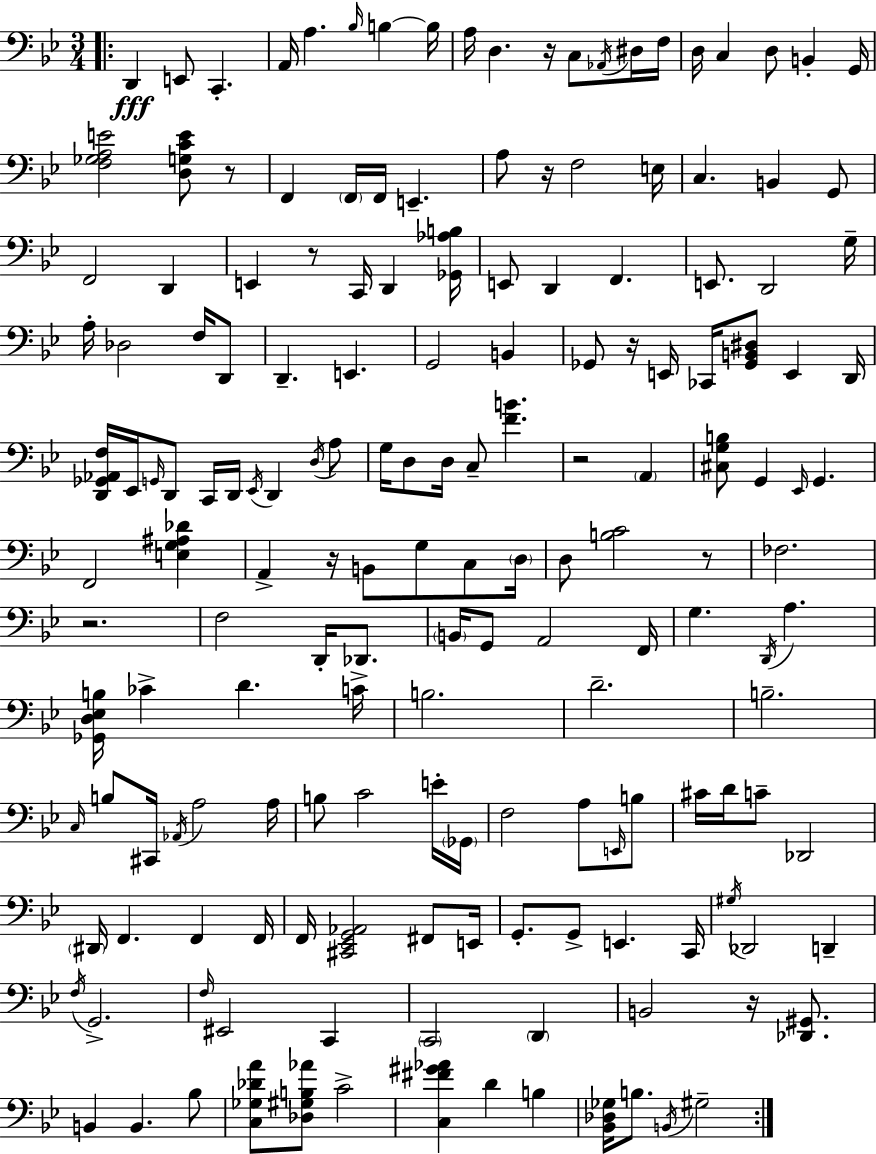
X:1
T:
M:3/4
L:1/8
K:Bb clef=bass
|: !fff!D,,2 =E,, .C,,3 | A,,/2 A,3 {B,/2} =B,2- =B,/2 | A,/2 D,3 z/2 C, {/_A,,/2} ^D,/2 F,/2 | D,/2 C,2 D, .=B,,2 G,,/2 |
[F,_G,A,=E]4 [D,=G,C=E] z | F,,2 F,,/2 F,,/2 !tenuto!=E,,3 | A, z/2 F,4 =E,/2 | C,3 =B,,2 G,, |
F,,4 D,,2 | =E,,2 z C,,/2 D,,2 [_G,,_A,=B,]/2 | =E,, D,,2 F,,3 | =E,,3/2 D,,4 !tenuto!G,/2 |
.A,/2 _D,4 F,/2 =D,, | !tenuto!D,,3 =E,,3 | G,,4 =B,,2 | _G,, z/2 =E,,/2 _C,,/2 [_G,,=B,,^D,] =E,,2 =D,,/2 |
[D,,_G,,_A,,F,]/2 E,,/2 {=G,,/2} D,, C,,/2 D,,/2 {/E,,/2} D,,2 {/D,/2} =A, | G,/2 D, D,/2 !tenuto!C, [F=B]3 | z4 A,,2 | [^C,G,=B,] G,,2 {E,,/2} G,,3 |
F,,4 [=E,G,^A,_D]2 | !accent!A,,2 z/2 =B,, G, C, D,/2 | D, [=B,C]4 z | _F,6 |
z6 | F,4 .D,,/2 _D,,3/2 | =B,,/2 G,, A,,4 F,,/2 | G,3 {/D,,/2} A,3 |
[_G,,D,E,=B,]/2 !accent!_C2 D3 !accent!=C/2 | =B,6 | !tenuto!D6 | !tenuto!=B,6 |
{C,/2} =B, ^C,,/2 {/_A,,/2} =A,4 =A,/2 | =B, C4 .=E/2 _G,,/2 | F,4 A, {=E,,/2} =B, | ^C/2 D/2 !tenuto!=C _D,,4 |
^D,,/2 F,,3 F,,2 F,,/2 | F,,/2 [^C,,E,,G,,_A,,]4 ^F,, =E,,/2 | .G,,3/2 !accent!G,, =E,,3 C,,/2 | {/^G,/2} _D,,4 !tenuto!=D,,2 |
{/F,/2} !accent!G,,6 | {F,/2} ^E,,4 C,,2 | C,,4 D,,2 | =B,,4 z/2 [_D,,^G,,]3/2 |
=B,,2 =B,,3 _B, | [C,_G,_DA] [_D,^G,=B,_A] !accent!C4 | [C,^F^G_A]2 D2 =B,2 | [B,,_D,_G,]/2 =B,3/2 {/=B,,/2} !tenuto!^G,4 :|